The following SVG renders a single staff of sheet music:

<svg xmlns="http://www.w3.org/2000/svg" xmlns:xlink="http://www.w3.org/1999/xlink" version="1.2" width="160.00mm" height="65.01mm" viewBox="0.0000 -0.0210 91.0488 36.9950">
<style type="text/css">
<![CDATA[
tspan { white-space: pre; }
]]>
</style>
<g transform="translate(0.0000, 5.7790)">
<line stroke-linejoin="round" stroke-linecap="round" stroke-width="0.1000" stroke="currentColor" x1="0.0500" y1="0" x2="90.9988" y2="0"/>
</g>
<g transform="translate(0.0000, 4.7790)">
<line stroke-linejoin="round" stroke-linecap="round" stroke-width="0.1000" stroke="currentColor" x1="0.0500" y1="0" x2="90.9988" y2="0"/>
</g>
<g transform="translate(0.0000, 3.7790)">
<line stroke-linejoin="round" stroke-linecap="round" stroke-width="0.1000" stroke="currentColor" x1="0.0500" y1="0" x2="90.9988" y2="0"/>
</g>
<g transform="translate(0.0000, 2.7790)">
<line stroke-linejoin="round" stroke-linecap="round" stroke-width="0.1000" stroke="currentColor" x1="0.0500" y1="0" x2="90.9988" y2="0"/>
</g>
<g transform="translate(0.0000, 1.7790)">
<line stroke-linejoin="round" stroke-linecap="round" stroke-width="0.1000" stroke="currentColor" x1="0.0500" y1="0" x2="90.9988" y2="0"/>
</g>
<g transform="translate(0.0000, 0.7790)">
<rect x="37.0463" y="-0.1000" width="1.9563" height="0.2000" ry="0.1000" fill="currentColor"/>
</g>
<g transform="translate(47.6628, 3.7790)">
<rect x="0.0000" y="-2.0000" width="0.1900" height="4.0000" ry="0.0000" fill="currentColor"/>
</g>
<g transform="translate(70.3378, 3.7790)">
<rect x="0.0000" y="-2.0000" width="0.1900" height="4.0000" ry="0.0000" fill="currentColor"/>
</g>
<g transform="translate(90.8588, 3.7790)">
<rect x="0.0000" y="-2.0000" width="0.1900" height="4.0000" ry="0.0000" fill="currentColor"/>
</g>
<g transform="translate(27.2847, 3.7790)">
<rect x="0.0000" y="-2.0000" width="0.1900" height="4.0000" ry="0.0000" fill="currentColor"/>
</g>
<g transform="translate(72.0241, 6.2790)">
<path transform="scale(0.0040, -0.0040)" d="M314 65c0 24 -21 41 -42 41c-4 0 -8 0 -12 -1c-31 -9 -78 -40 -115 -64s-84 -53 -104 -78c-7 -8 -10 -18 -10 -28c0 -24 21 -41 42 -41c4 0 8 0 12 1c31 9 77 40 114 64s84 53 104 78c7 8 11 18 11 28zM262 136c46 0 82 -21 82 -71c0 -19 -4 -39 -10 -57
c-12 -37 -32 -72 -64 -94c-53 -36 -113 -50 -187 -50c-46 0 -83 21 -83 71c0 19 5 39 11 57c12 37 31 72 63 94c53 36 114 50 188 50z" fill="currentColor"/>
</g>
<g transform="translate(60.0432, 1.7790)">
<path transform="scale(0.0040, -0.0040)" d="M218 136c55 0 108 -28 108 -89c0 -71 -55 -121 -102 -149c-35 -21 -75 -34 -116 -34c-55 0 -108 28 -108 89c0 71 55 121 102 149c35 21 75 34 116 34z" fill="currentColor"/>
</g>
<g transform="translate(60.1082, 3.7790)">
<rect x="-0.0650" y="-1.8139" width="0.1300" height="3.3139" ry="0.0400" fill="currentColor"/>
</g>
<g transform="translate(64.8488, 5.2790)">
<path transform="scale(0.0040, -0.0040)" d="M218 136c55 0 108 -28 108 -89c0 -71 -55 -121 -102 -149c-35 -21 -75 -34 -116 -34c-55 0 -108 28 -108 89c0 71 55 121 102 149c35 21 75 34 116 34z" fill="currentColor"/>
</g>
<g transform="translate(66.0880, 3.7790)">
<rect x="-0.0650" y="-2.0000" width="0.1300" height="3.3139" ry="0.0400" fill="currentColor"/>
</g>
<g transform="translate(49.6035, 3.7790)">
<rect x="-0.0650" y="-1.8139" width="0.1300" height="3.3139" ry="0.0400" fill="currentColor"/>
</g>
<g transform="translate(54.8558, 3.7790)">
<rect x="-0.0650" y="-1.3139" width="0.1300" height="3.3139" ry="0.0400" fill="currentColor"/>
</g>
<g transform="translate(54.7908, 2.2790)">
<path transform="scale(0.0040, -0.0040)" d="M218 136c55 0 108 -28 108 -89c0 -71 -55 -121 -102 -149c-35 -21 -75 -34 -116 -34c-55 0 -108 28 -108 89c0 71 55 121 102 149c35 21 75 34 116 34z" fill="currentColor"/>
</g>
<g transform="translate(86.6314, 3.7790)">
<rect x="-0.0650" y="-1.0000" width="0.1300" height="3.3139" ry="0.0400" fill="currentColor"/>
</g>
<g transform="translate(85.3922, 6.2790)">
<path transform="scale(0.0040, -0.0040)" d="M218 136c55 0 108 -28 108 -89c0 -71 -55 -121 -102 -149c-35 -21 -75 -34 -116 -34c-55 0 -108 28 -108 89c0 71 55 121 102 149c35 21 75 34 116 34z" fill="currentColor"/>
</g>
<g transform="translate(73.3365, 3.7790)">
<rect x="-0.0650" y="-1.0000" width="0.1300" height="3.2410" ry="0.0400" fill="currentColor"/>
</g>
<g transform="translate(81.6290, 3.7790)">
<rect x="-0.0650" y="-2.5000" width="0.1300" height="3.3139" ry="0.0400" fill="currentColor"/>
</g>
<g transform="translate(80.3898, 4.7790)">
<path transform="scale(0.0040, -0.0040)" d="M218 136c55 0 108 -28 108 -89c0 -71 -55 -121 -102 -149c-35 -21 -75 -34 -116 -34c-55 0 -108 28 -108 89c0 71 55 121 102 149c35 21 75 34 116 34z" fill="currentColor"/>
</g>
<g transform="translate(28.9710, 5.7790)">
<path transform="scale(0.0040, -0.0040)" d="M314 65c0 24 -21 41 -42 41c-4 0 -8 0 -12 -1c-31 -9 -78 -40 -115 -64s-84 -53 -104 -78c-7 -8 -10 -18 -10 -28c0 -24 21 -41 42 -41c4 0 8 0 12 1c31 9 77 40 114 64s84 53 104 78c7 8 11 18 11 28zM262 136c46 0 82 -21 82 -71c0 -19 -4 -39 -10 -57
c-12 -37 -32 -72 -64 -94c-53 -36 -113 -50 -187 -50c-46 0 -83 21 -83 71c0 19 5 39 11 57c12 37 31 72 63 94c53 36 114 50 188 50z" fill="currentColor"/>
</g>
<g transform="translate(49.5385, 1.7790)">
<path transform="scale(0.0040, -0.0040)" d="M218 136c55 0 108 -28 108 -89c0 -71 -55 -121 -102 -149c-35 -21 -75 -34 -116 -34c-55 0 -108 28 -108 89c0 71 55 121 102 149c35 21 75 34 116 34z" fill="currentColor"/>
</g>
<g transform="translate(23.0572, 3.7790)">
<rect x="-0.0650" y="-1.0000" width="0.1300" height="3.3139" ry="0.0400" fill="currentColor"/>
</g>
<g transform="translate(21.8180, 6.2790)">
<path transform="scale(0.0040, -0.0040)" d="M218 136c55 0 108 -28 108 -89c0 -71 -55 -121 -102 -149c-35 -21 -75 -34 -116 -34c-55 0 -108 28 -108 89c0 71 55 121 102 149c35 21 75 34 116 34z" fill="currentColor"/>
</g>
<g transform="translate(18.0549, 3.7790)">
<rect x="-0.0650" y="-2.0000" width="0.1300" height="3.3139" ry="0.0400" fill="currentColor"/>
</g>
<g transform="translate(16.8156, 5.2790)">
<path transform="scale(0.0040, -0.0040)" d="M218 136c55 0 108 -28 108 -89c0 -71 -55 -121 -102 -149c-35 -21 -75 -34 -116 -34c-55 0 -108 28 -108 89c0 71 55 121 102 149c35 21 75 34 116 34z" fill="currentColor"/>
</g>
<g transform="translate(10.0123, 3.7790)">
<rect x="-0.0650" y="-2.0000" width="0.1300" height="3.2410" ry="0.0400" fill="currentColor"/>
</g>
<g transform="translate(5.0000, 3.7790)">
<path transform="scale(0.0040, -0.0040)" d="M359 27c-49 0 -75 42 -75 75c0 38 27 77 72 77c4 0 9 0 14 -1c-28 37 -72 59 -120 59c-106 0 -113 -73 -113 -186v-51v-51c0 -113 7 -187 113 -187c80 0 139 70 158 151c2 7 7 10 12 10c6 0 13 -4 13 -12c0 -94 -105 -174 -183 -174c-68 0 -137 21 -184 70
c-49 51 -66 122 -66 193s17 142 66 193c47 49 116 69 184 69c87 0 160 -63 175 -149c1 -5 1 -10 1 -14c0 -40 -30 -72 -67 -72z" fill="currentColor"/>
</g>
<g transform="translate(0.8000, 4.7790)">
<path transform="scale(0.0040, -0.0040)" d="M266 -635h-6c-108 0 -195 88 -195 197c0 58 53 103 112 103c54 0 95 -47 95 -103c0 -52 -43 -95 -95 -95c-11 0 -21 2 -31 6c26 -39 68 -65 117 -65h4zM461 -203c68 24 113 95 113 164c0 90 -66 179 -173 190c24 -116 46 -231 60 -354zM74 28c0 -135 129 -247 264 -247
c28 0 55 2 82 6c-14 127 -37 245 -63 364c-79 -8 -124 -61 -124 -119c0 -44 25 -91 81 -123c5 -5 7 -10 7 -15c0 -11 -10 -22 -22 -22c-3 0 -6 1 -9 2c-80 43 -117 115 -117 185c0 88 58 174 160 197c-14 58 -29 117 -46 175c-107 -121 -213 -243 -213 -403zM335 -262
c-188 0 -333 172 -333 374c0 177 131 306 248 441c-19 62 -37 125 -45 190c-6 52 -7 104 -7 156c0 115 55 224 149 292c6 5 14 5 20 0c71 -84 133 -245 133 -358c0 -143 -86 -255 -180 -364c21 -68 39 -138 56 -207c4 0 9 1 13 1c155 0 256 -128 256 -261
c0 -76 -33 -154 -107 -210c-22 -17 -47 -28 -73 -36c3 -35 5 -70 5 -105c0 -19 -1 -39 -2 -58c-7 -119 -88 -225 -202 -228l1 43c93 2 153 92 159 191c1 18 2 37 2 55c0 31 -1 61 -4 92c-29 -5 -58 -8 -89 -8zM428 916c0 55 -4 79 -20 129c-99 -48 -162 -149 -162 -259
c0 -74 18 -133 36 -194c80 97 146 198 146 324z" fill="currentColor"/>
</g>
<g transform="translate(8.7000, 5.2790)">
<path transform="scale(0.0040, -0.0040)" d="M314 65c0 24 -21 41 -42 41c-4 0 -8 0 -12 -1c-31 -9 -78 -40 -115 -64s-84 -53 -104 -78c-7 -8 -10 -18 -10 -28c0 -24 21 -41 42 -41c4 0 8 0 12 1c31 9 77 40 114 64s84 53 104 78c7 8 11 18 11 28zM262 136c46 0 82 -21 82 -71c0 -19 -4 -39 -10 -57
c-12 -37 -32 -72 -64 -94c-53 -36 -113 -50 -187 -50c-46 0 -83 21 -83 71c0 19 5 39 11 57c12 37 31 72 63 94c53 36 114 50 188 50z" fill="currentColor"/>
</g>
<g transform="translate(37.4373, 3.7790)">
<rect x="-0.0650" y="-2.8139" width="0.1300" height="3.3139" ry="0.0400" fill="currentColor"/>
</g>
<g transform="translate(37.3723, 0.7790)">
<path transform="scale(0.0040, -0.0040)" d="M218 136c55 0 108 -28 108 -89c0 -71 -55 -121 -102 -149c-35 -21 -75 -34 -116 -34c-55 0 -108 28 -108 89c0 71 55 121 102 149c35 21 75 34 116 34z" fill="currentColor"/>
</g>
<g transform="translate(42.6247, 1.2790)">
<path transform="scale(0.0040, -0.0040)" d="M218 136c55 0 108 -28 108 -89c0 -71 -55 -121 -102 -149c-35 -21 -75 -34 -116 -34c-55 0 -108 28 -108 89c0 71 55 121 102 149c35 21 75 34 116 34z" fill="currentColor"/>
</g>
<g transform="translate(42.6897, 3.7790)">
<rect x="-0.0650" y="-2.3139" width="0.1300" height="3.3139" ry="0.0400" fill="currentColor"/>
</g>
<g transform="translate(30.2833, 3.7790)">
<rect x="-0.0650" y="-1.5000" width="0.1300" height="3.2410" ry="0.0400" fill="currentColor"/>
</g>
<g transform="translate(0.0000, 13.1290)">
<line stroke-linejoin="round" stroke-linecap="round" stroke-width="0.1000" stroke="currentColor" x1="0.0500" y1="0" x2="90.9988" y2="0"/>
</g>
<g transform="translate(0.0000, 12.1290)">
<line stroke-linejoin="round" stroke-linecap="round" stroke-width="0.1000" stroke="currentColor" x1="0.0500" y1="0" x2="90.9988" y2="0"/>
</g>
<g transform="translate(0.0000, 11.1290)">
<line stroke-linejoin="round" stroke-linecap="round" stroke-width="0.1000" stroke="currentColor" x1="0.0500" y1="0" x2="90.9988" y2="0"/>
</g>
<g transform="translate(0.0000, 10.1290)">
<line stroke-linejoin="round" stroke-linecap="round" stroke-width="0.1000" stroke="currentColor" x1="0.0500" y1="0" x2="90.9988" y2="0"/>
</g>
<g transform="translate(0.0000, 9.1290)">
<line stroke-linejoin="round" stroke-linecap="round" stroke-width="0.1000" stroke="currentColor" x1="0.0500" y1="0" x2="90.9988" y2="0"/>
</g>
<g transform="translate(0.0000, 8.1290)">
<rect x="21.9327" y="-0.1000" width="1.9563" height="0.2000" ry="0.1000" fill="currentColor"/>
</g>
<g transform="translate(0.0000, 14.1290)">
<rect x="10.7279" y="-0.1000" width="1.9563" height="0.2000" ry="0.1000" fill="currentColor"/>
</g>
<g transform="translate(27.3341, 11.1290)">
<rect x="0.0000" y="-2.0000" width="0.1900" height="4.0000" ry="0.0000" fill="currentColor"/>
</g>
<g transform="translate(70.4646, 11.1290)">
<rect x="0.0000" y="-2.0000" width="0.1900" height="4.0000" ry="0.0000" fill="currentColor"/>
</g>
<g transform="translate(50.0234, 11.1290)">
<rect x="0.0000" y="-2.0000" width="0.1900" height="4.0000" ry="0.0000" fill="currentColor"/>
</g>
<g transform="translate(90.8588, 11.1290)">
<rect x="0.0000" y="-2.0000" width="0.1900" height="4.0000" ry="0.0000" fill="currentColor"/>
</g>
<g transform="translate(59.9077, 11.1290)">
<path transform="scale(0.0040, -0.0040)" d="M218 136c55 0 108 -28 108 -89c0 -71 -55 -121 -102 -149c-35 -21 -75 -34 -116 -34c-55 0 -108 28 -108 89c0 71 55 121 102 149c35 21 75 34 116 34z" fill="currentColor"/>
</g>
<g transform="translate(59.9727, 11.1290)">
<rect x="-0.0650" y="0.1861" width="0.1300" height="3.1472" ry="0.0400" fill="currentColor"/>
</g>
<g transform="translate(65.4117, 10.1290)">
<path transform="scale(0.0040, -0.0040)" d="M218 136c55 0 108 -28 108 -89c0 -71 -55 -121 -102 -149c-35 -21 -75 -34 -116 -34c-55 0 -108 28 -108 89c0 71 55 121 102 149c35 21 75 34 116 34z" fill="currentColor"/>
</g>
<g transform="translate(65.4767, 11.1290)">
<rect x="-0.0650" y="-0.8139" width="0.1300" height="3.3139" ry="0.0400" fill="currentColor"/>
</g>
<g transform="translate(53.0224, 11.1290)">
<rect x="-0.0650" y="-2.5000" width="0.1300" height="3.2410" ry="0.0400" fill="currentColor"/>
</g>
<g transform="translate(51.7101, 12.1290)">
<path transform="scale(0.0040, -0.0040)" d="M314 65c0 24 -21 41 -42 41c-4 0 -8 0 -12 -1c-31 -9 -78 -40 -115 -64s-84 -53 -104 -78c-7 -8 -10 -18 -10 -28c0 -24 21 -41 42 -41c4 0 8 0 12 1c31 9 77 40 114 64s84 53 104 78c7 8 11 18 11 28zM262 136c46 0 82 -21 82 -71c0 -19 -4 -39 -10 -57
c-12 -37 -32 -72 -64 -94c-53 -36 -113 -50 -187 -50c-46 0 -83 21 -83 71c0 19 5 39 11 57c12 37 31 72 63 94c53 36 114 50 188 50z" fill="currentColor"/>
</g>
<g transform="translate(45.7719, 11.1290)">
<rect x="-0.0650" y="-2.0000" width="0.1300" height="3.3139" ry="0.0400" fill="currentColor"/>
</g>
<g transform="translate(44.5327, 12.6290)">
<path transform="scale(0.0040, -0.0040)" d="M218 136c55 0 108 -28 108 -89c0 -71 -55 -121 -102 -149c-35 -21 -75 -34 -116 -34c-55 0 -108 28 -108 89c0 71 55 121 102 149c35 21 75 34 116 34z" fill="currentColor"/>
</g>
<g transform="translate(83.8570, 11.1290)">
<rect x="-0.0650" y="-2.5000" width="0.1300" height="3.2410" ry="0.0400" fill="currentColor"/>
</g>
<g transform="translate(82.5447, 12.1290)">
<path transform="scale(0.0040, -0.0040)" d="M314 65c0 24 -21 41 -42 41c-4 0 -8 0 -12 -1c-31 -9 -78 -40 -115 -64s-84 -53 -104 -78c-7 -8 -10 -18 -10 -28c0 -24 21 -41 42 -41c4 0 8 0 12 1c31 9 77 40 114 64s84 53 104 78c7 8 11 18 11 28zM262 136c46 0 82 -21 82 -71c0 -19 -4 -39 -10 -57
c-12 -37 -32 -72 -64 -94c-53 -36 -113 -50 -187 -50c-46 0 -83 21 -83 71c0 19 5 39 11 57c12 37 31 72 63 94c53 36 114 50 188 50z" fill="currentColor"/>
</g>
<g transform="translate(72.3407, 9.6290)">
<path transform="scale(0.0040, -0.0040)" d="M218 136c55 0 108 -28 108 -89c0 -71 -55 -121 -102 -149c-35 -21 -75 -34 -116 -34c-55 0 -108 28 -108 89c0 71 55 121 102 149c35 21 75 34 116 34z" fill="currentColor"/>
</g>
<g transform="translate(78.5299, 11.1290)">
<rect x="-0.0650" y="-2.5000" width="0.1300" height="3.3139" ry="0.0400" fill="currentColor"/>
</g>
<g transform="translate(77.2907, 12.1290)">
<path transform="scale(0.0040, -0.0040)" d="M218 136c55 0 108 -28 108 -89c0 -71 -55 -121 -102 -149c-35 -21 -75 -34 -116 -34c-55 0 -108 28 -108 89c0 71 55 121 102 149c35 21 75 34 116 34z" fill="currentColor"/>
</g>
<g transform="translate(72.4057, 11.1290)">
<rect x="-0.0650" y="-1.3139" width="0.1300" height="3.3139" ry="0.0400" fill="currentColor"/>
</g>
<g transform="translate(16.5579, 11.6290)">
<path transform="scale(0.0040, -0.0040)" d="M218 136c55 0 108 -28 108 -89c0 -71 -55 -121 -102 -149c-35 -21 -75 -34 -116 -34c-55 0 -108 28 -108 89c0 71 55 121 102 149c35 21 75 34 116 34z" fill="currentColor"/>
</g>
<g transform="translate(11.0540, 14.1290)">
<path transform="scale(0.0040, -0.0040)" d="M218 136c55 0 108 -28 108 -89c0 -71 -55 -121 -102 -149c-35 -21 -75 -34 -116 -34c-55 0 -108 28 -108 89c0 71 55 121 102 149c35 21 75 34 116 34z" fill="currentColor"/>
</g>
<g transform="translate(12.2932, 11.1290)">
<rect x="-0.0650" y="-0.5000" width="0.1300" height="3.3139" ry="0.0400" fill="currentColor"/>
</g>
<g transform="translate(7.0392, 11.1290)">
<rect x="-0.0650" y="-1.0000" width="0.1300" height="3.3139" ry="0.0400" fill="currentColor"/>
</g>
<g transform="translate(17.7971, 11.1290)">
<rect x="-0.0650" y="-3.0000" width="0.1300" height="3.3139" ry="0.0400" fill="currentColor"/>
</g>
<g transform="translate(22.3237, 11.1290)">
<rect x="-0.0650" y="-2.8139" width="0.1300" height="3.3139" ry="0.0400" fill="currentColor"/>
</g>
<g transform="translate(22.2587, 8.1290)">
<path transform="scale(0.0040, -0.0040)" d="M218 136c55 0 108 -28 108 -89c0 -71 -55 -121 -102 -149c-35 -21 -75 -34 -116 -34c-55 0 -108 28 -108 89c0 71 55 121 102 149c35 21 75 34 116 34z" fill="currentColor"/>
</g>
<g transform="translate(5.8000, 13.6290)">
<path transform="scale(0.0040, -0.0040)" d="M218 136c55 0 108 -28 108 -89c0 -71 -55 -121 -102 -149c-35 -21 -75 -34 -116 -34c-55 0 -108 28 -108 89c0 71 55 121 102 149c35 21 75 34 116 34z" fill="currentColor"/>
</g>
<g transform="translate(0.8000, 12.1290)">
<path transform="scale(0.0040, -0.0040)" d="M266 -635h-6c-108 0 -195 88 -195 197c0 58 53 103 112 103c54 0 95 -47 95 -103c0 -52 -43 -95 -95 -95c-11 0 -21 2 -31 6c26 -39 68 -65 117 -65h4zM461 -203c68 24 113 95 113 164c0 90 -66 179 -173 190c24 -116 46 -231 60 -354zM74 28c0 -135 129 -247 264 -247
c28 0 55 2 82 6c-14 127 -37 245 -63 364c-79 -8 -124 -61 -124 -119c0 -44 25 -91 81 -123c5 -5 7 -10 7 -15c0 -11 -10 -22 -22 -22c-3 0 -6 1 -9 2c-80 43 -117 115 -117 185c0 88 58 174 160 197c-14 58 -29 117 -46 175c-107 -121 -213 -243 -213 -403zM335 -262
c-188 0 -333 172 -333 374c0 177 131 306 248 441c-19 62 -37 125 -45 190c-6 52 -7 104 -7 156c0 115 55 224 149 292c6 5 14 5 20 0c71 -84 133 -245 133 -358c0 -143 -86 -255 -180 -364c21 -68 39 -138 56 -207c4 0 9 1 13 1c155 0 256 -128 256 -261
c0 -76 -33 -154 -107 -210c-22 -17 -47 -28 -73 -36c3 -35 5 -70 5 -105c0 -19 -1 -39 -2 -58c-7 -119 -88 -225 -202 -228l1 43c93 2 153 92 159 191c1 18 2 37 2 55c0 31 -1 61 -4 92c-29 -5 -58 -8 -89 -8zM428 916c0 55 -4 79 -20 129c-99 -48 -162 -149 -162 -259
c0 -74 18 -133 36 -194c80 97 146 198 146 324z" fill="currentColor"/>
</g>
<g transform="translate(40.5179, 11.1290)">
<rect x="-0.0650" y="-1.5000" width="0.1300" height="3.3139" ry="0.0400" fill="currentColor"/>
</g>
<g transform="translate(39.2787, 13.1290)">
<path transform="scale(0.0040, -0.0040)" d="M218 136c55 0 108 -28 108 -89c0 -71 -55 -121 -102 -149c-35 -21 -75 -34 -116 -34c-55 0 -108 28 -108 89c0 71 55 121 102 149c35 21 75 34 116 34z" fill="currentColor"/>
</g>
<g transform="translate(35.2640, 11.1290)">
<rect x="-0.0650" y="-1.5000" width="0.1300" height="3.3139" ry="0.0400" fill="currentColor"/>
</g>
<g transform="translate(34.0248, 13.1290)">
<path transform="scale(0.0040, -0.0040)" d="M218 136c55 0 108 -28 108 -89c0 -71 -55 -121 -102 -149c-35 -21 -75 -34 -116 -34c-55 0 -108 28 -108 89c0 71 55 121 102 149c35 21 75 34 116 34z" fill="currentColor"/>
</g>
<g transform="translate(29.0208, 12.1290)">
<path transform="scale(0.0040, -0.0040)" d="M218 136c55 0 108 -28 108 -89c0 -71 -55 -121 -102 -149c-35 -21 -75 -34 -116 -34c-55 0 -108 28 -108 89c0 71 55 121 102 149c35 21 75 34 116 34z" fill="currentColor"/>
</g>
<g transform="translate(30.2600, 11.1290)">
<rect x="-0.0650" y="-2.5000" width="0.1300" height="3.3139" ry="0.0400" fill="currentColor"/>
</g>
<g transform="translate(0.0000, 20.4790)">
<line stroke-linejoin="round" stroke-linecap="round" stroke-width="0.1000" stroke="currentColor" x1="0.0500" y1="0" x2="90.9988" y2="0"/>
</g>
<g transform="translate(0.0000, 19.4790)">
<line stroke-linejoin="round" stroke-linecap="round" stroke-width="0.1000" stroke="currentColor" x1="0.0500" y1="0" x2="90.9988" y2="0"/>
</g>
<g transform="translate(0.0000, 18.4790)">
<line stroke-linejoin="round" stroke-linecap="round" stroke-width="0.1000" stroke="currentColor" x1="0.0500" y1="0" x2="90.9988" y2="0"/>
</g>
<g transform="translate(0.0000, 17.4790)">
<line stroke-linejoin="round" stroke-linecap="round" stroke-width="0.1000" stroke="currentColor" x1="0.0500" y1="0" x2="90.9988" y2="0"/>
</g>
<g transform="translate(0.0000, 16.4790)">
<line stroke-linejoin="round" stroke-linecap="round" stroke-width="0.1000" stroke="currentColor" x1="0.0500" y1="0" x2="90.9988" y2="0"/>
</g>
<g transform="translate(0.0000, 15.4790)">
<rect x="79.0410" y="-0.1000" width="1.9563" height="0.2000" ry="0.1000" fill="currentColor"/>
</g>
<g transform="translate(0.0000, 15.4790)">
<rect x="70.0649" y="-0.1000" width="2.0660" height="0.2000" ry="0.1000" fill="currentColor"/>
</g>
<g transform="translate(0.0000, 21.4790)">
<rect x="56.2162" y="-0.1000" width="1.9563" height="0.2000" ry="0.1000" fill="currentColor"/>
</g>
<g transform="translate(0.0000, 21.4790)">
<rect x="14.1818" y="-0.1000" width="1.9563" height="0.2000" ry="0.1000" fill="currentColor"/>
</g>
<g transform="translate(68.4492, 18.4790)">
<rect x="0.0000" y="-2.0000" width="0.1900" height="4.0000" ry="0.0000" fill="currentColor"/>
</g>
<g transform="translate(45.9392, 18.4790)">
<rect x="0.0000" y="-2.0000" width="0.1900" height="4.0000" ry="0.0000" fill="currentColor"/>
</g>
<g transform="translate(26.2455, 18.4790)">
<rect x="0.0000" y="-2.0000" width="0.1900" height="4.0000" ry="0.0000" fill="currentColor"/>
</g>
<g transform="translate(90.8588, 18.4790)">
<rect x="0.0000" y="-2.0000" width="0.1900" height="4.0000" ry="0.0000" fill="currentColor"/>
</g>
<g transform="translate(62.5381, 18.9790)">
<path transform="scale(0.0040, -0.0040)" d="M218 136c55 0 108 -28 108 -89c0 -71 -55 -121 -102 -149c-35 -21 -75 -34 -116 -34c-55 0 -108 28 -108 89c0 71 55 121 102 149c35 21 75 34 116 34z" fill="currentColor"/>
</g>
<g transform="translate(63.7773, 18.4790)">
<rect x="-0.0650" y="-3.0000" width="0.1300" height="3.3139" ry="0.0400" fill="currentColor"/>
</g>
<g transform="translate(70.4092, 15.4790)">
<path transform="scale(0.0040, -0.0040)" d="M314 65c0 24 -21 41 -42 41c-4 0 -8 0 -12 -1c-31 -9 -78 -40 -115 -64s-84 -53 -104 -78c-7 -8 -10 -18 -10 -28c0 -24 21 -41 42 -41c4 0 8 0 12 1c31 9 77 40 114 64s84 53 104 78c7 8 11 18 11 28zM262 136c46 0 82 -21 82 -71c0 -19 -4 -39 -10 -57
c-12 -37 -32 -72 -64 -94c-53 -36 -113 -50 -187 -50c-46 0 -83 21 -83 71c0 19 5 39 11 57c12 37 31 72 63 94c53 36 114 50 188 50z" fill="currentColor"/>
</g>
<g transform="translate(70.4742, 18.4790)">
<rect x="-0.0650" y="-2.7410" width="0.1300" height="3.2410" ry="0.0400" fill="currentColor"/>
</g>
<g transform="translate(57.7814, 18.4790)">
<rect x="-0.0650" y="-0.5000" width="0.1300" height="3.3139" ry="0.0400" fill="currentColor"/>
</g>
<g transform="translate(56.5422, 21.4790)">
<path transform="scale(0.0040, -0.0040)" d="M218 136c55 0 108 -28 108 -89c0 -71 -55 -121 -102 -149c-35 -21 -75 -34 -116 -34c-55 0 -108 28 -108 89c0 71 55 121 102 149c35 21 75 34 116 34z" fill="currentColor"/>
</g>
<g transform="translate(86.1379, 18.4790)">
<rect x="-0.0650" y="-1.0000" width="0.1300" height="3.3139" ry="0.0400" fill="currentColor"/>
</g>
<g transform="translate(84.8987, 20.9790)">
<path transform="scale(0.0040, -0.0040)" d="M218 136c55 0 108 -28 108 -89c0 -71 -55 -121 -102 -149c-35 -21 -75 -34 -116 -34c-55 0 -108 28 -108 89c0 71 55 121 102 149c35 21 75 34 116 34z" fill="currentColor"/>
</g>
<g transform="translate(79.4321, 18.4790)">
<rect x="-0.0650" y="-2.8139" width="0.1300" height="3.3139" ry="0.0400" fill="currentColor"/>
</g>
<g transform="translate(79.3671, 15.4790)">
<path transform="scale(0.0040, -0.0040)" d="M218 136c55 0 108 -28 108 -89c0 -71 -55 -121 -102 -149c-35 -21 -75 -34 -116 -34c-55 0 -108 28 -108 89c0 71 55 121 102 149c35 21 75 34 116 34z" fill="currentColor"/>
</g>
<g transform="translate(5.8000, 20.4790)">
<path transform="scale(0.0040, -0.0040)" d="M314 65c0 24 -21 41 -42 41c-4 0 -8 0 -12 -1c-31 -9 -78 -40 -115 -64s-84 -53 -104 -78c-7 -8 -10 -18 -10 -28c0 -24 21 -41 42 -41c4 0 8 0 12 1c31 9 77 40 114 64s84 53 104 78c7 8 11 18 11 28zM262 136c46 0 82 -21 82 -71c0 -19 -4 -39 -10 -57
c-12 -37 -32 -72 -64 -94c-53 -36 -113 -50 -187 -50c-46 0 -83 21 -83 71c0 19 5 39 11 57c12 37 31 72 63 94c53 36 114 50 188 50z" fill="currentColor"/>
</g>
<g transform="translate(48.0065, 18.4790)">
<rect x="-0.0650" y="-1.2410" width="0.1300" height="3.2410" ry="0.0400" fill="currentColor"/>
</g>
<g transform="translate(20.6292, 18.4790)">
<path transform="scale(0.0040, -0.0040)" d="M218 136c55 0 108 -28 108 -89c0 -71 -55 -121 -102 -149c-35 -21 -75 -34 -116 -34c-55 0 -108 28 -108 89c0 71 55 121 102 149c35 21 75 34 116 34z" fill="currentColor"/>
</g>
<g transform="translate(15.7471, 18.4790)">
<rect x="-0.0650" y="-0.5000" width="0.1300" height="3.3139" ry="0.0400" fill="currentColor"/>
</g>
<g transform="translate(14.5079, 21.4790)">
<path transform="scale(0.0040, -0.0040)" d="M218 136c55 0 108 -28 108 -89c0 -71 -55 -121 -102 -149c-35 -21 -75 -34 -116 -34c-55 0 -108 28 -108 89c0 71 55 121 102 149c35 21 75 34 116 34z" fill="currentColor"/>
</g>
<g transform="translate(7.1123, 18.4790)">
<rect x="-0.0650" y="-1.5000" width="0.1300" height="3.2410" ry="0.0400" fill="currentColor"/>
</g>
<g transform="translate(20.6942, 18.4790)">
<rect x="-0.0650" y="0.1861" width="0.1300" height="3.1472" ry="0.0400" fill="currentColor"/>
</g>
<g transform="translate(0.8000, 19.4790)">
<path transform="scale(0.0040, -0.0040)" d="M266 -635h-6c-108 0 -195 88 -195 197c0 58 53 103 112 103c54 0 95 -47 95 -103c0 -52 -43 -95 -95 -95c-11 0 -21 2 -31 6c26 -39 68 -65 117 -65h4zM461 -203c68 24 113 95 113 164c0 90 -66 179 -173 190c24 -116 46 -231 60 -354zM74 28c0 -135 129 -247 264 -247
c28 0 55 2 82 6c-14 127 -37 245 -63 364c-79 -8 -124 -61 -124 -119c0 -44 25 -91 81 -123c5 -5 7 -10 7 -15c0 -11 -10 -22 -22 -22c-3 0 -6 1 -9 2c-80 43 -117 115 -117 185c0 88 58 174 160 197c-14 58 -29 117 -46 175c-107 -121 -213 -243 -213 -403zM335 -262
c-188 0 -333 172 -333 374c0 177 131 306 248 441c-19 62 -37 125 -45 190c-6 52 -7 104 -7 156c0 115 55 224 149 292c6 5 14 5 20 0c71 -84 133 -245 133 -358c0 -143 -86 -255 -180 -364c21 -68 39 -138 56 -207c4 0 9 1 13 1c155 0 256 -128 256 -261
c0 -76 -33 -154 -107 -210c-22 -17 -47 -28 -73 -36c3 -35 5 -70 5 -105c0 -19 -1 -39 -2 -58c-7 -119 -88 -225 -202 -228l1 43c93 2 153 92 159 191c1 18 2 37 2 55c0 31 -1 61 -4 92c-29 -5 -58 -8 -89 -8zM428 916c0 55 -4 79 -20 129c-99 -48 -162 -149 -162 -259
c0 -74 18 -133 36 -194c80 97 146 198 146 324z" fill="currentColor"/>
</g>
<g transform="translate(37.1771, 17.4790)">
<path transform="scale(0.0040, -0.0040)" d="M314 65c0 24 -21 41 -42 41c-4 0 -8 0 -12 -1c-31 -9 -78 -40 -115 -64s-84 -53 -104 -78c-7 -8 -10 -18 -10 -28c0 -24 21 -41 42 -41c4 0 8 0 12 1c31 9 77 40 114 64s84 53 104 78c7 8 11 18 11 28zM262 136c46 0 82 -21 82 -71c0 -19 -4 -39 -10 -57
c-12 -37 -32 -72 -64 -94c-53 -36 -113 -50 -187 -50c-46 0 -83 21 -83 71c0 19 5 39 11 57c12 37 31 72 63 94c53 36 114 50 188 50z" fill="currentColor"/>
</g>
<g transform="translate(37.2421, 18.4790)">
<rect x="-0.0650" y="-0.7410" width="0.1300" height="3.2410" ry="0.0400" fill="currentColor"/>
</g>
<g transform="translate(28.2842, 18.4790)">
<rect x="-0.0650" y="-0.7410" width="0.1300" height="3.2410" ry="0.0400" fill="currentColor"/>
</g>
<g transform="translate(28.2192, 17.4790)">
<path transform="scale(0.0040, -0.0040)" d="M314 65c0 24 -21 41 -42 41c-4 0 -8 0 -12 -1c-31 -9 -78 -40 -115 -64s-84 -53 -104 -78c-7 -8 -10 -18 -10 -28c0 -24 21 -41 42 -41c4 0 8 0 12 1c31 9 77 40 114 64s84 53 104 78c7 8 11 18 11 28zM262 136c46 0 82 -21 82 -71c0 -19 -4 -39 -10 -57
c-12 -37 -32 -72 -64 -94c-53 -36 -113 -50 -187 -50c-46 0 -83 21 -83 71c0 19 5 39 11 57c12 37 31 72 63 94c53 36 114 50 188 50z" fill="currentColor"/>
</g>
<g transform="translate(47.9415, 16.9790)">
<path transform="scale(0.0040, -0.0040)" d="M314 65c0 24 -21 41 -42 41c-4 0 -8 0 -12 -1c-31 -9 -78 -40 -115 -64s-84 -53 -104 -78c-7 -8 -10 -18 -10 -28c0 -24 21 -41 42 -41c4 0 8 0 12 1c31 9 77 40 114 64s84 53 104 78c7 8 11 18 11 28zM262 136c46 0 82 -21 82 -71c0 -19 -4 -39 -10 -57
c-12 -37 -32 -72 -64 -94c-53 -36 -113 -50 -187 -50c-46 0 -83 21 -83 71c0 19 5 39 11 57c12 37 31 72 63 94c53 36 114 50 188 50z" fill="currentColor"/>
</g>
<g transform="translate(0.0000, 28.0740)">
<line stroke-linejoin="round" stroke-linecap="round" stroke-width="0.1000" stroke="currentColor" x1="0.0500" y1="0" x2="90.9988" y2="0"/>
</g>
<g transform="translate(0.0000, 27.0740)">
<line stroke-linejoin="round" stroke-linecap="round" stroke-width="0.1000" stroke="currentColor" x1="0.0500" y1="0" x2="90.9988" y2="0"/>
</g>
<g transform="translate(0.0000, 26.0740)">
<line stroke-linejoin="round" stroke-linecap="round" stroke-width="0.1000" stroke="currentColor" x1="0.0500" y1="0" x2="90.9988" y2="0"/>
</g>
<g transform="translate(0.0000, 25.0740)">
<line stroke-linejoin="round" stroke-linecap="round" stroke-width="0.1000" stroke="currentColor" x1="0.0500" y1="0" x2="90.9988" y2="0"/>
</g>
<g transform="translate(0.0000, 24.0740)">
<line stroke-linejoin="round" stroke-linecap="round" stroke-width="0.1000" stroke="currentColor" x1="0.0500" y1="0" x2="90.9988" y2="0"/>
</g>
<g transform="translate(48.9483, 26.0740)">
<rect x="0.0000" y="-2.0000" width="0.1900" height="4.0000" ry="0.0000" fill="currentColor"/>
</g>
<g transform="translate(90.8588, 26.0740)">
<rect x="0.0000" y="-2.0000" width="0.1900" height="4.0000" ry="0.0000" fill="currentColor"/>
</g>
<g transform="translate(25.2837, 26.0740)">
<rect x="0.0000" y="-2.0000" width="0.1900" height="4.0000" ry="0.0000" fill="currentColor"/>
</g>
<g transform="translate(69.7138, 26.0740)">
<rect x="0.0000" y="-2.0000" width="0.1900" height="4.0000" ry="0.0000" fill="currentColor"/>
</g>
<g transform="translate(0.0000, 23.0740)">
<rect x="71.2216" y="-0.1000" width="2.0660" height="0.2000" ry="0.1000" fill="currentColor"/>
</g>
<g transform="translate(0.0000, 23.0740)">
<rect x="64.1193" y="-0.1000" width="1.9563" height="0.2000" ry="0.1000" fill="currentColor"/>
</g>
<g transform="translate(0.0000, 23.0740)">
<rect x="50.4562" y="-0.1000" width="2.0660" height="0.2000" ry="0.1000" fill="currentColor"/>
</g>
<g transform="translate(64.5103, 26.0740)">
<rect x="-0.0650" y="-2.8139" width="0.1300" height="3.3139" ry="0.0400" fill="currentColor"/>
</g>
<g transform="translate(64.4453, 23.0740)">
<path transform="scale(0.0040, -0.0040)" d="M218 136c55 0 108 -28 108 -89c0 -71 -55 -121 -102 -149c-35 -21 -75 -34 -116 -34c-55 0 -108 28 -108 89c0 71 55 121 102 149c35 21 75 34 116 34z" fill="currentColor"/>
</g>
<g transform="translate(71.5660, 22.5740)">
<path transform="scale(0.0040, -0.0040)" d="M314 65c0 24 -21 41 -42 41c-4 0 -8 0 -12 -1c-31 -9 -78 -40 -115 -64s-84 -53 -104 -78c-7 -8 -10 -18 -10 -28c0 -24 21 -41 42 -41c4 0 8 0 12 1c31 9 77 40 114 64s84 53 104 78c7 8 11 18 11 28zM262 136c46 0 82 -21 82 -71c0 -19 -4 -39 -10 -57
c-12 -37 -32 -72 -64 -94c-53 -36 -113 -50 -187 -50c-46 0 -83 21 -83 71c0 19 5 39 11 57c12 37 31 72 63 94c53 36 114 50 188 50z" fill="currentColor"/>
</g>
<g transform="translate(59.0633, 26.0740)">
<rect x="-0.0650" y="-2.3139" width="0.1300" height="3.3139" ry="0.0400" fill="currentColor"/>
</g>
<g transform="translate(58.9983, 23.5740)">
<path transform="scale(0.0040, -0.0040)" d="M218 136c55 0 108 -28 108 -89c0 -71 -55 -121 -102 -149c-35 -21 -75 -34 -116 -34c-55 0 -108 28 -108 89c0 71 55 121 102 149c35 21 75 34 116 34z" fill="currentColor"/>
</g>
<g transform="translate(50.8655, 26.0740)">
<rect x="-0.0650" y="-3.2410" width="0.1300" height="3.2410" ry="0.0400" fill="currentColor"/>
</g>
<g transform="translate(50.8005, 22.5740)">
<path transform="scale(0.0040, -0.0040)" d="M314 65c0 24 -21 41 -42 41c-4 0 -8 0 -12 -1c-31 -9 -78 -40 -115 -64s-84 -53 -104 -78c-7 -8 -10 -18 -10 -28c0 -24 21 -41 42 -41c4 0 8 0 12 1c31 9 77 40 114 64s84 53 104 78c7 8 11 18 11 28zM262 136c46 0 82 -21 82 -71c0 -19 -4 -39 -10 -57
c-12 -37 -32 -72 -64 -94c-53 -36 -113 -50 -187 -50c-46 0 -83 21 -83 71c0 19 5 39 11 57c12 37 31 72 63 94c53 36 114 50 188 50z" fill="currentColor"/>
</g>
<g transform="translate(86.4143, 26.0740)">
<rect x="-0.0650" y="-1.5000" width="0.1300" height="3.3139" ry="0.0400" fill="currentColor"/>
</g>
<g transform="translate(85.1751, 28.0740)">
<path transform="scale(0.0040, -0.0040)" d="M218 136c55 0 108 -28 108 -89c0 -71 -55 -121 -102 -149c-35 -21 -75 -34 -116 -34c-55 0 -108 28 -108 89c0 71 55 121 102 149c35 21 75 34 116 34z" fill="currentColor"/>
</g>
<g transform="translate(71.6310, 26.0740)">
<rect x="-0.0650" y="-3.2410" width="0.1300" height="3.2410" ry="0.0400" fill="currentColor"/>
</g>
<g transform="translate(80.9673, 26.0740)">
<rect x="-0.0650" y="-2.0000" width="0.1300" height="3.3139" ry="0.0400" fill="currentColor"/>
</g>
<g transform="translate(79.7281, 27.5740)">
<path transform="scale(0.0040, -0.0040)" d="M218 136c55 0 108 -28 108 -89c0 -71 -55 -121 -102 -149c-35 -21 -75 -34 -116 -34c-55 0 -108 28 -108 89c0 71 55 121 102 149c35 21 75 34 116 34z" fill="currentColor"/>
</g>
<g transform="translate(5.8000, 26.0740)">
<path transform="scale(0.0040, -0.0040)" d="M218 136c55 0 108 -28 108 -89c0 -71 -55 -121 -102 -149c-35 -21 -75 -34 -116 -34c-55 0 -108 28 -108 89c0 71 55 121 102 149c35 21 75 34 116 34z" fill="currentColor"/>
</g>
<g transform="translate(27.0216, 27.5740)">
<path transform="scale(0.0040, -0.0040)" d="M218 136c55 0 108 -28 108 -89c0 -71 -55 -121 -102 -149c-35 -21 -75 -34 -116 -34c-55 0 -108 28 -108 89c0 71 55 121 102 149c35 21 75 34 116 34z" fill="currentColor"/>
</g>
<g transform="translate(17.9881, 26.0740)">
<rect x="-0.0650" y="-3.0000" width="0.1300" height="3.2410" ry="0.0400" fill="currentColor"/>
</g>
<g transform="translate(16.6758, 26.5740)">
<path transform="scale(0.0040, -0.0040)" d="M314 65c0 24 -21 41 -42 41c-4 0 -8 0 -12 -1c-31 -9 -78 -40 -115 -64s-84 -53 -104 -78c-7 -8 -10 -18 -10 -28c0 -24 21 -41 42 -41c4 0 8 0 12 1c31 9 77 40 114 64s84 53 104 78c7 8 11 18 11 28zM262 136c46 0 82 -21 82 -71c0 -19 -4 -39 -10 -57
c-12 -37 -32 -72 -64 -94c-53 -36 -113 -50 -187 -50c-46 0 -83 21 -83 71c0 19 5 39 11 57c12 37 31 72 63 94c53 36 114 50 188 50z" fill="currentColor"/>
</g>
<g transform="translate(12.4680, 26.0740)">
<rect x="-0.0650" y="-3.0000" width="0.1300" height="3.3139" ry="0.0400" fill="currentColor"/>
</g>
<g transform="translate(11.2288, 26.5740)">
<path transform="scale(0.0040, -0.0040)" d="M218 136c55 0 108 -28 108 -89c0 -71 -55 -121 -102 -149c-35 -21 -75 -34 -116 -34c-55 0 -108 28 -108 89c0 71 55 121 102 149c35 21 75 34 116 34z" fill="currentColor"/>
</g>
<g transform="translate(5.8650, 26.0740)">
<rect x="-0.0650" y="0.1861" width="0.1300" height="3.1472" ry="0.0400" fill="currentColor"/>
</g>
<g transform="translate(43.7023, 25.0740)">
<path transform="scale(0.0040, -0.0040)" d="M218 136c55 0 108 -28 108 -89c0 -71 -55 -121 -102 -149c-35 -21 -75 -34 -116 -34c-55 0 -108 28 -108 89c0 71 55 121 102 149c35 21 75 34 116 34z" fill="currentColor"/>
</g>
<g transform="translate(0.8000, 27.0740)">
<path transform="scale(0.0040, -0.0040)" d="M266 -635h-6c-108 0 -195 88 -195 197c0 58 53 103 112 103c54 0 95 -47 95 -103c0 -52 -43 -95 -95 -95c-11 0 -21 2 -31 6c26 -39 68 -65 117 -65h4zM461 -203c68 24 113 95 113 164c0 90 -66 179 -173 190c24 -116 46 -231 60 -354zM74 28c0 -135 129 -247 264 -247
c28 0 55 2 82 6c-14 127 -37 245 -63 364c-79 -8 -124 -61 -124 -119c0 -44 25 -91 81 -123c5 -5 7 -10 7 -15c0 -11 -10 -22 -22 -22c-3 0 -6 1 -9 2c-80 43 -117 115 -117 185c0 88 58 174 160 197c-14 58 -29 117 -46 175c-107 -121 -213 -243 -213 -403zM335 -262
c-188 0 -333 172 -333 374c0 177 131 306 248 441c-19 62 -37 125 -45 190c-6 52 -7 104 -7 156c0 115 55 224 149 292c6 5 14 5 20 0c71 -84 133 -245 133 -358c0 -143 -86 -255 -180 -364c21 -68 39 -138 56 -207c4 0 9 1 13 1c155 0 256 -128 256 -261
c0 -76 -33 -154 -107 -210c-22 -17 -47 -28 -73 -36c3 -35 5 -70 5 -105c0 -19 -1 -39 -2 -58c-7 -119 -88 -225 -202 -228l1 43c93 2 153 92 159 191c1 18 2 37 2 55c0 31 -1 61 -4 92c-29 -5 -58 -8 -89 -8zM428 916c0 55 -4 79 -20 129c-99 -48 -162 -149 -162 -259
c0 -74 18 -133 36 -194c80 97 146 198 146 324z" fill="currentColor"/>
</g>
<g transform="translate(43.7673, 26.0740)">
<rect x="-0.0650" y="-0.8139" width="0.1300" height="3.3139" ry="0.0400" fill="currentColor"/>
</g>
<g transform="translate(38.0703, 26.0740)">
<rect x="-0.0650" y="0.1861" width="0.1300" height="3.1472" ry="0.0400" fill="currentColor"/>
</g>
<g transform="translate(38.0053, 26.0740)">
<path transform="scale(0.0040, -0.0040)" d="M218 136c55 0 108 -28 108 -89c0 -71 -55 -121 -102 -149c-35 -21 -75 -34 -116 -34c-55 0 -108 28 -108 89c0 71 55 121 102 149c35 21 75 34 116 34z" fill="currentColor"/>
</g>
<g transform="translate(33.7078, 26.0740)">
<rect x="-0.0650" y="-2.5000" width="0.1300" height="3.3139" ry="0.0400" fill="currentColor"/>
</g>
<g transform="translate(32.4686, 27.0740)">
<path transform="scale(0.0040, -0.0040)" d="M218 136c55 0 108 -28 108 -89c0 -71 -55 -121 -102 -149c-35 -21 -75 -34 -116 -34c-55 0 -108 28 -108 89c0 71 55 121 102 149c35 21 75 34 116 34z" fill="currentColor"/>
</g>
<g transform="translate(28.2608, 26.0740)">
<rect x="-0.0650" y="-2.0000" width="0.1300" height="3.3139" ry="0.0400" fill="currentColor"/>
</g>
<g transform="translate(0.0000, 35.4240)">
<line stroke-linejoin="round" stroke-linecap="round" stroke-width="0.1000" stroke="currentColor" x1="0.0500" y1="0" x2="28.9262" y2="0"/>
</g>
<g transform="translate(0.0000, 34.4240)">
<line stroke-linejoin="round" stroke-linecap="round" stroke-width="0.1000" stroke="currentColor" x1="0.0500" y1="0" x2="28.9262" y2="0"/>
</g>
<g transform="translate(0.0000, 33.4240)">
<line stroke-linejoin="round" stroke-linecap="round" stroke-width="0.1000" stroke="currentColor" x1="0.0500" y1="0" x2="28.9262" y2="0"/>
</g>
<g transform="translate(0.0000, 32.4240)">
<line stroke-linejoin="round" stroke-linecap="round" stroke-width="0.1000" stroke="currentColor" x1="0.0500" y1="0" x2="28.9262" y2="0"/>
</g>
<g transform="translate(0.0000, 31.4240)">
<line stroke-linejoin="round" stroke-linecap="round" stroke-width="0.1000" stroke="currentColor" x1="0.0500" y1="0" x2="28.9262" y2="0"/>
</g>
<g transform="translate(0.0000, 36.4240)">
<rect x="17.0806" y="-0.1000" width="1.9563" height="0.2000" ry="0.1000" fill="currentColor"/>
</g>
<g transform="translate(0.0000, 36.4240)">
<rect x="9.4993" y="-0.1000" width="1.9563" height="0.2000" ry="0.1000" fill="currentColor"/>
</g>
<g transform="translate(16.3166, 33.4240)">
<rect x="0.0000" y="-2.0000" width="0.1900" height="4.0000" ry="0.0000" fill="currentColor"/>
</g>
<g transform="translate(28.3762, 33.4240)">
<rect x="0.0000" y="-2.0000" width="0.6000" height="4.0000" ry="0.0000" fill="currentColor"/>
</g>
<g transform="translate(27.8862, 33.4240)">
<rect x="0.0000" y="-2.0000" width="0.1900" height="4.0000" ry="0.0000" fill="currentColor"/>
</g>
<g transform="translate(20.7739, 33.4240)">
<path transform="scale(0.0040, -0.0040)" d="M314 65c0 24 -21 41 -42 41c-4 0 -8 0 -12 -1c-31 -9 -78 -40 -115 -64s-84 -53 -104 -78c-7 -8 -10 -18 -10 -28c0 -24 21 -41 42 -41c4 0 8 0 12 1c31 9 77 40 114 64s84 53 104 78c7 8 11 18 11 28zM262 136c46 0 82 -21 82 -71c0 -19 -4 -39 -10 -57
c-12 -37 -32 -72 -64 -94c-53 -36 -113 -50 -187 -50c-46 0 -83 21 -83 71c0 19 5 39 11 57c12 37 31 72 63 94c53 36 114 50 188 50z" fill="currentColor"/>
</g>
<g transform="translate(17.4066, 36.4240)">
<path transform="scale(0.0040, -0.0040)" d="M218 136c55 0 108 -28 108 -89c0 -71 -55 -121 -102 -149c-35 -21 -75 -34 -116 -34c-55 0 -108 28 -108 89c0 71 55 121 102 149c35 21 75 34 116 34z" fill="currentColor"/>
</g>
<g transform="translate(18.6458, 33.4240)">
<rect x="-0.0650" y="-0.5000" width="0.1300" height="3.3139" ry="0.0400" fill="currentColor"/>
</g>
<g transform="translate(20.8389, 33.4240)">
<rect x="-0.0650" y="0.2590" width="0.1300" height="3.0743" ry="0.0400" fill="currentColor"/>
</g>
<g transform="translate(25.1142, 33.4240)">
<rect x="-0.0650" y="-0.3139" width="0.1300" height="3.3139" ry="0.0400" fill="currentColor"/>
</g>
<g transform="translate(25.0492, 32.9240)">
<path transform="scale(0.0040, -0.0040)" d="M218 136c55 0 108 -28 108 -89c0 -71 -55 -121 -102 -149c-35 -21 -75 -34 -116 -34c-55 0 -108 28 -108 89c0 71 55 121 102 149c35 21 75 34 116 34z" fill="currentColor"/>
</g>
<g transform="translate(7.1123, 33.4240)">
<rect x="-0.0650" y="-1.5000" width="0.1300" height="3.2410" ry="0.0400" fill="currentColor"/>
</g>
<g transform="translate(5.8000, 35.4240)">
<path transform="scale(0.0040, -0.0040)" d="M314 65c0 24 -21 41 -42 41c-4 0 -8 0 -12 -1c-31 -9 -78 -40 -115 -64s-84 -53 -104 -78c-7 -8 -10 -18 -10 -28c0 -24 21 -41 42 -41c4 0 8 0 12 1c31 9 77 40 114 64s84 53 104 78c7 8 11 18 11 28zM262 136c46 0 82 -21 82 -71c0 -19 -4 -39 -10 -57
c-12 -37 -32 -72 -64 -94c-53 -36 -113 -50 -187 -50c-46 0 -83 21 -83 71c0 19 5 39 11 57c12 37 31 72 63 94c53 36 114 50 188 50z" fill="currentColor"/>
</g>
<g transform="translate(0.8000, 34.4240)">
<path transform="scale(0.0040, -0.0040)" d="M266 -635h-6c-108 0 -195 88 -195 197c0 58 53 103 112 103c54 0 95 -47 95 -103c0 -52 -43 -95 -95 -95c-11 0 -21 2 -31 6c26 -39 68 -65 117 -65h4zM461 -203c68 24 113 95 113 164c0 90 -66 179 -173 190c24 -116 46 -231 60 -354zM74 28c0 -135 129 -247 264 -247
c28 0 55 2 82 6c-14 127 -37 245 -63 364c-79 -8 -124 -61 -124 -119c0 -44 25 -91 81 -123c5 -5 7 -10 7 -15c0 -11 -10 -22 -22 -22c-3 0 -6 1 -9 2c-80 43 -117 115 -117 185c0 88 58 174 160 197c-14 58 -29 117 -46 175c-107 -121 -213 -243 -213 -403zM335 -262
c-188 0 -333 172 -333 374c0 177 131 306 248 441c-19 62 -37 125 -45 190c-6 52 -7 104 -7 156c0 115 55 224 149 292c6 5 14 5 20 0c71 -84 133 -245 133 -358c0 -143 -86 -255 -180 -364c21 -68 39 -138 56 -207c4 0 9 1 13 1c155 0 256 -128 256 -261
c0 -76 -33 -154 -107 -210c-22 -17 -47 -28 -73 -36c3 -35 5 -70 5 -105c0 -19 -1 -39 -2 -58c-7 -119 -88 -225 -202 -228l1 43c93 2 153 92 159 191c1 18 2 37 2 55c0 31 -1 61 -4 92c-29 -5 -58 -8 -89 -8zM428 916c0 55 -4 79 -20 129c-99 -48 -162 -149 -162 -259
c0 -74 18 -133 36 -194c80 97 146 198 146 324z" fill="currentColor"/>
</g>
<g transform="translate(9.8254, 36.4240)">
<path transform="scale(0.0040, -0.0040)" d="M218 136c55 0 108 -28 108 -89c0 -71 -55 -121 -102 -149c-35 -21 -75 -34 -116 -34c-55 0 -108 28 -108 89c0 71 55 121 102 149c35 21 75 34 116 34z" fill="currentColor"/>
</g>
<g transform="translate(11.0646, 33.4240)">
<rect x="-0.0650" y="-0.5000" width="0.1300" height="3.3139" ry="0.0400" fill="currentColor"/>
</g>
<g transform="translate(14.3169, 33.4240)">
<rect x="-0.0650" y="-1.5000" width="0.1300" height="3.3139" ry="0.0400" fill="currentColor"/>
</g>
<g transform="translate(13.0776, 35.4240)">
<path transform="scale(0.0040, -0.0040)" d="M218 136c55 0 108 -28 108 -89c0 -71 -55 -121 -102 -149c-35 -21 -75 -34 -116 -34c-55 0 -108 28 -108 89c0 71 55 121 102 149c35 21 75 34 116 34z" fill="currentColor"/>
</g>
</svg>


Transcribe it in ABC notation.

X:1
T:
M:C
L:1/8
K:C
F4 F2 D2 | E4 a2 g2 | f2 e2 f2 F2 | D4 G2 D2 |
D2 C2 A2 a2 | G2 E2 E2 F2 | G4 B2 d2 | e2 G2 G4 |
E4 C2 B2 | d4 d4 | e4 C2 A2 | a4 a2 D2 |
B2 A2 A4 | F2 G2 B2 d2 | b4 g2 a2 | b4 F2 E2 |
E4 C2 E2 | C2 B4 c2 |]